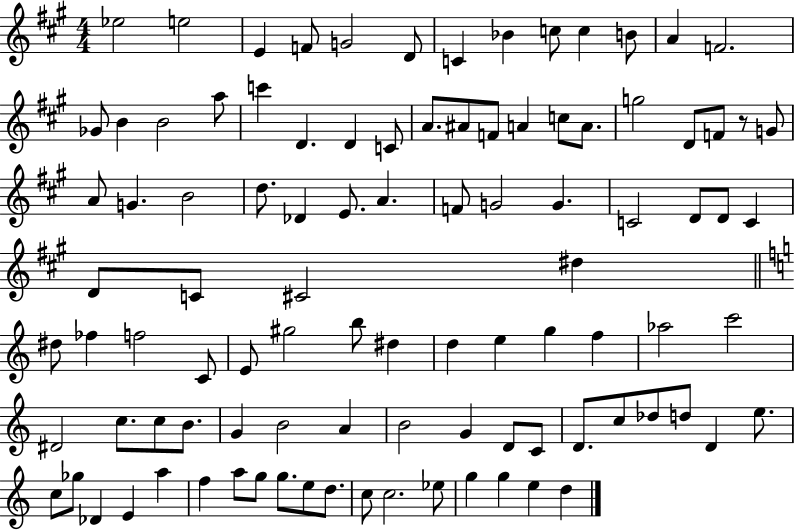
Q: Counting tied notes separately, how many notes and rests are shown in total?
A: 99